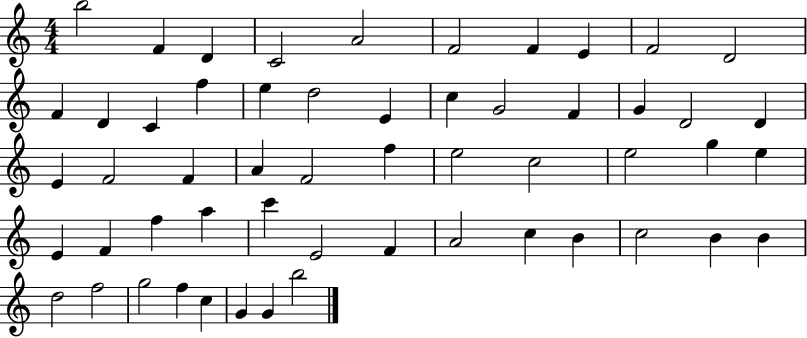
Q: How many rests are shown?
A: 0